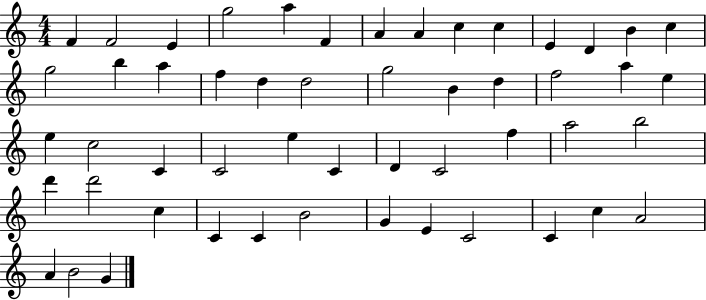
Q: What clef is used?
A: treble